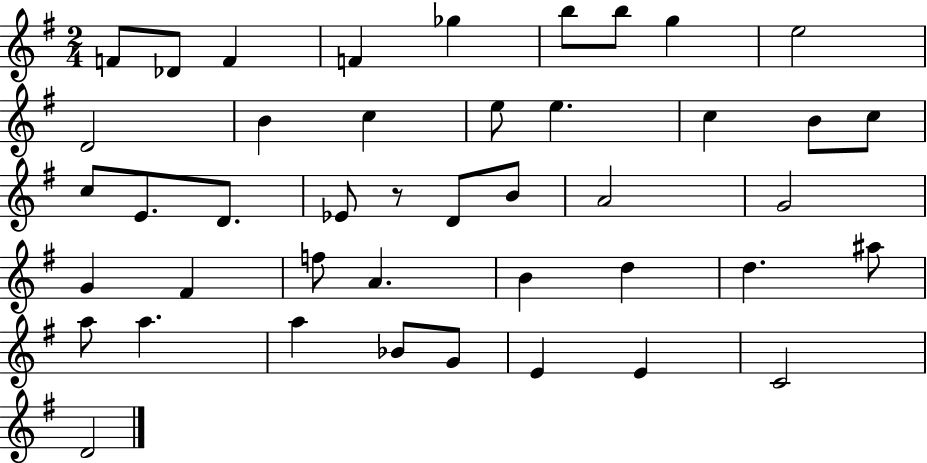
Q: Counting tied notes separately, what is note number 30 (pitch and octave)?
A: B4